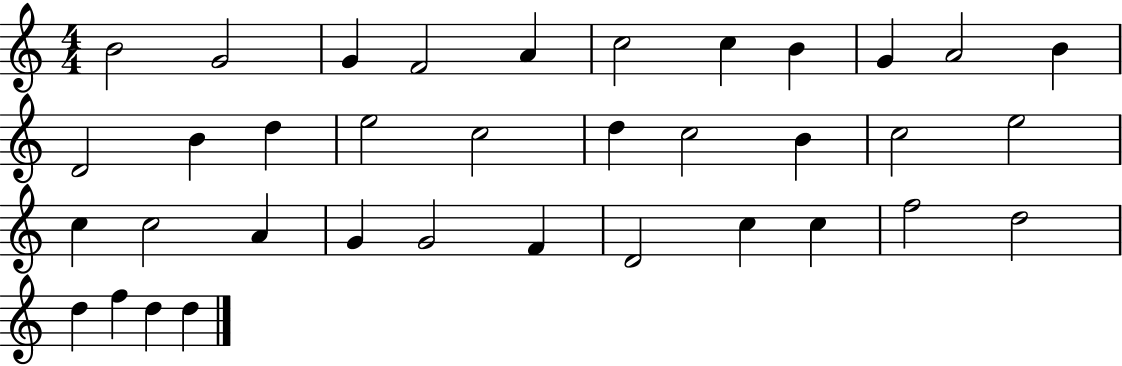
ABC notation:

X:1
T:
M:4/4
L:1/8
K:C
B4 G4 | G2 F4 A2 | c4 c2 B2 | G2 A4 B2 |
D4 B2 d2 | e4 c4 | d2 c4 B2 | c4 e4 |
c2 c4 A2 | G2 G4 F2 | D4 c2 c2 | f4 d4 |
d2 f2 d2 d2 |]